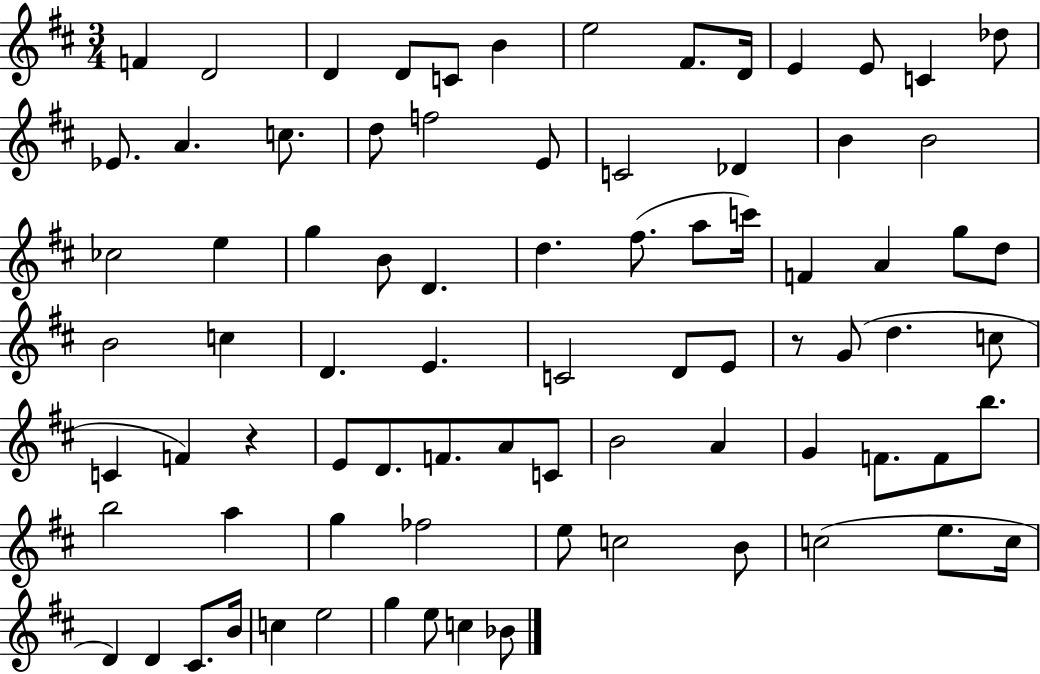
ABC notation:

X:1
T:
M:3/4
L:1/8
K:D
=F2 D4 | D2 D =C B2 | e4 F3/2 D/2 | E2 E =C2 _d |
_E3/2 A3 =c3/2 | d =f4 E | =C4 _D2 | B2 B4 |
_c4 e2 | g2 B D3 | d3 (f3/2 a =c'/2) | =F2 A2 g d |
B4 =c2 | D3 E3 | =C4 D E | z (G d3 =c |
=C2 =F2) z2 | E D3/2 =F3/2 A =C | B4 A2 | G2 =F3/2 =F b3/2 |
b4 a2 | g2 _f4 | e =c4 B | (=c4 e3/2 =c/2 |
D2) D2 C3/2 B/2 | =c2 e4 | g2 e =c2 _B |]